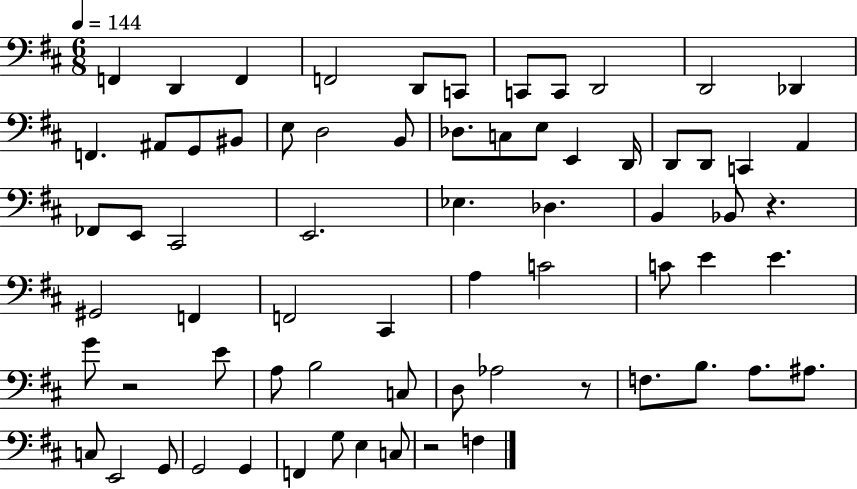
X:1
T:
M:6/8
L:1/8
Q:1/4=144
K:D clef=bass
=F,,2 D,,2 =F,,2 | =F,,4 D,, =C,, | =C,, =C,, D,,4 | D,,4 _D,,2 |
=F,,3 ^A,, G,, ^B,, | E, D,4 B,, | _D,3/2 =C, E, E,,2 =D,,/2 | D,, D,, =C,,2 A,,2 |
_F,, E,, C,,4 | E,,6 | _E,3 _D,3 | B,,2 _B,, z3 |
^G,,4 =F,,2 | =F,,4 C,,2 | A,2 =C4 | =C E2 E3 |
G z4 E | A, B,4 =C, | D, _A,4 z | =F,3/2 B,3/2 A,3/2 ^A,3/2 |
=C, E,,4 G,, | G,,4 G,,2 | =F,,2 G, E,2 =C, | z4 =F,2 |]